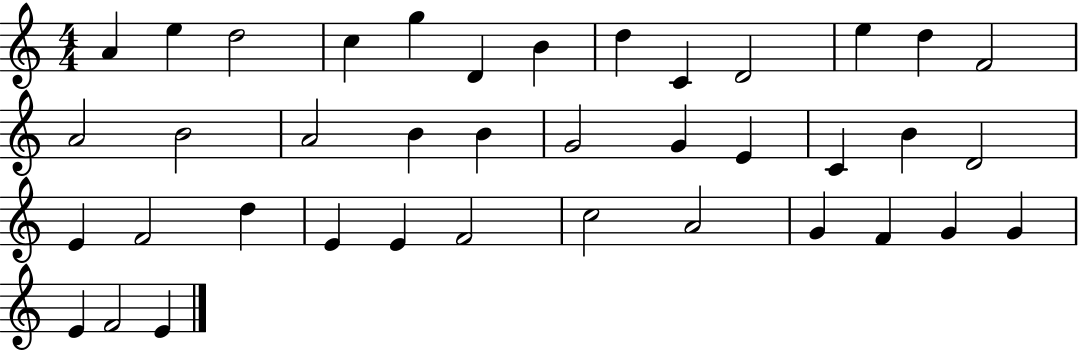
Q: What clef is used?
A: treble